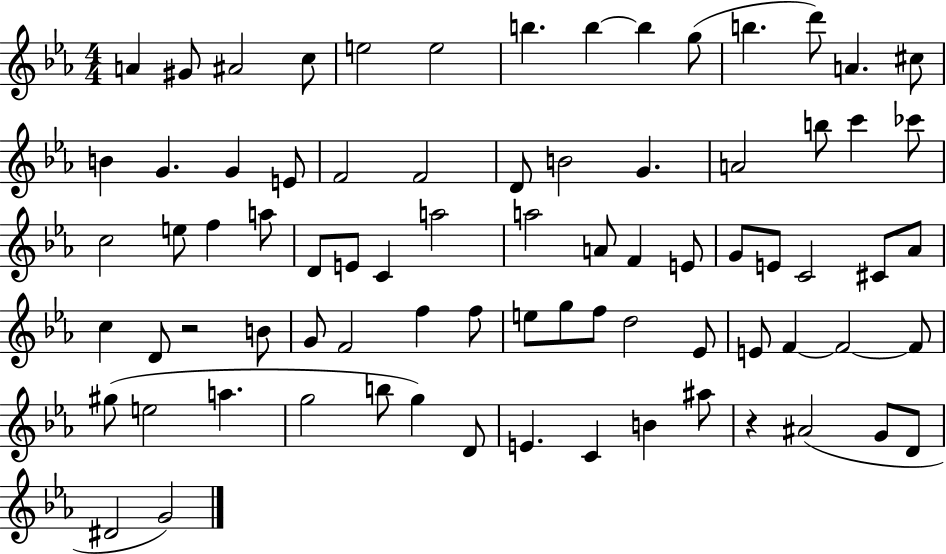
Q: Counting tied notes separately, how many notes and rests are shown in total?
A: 78